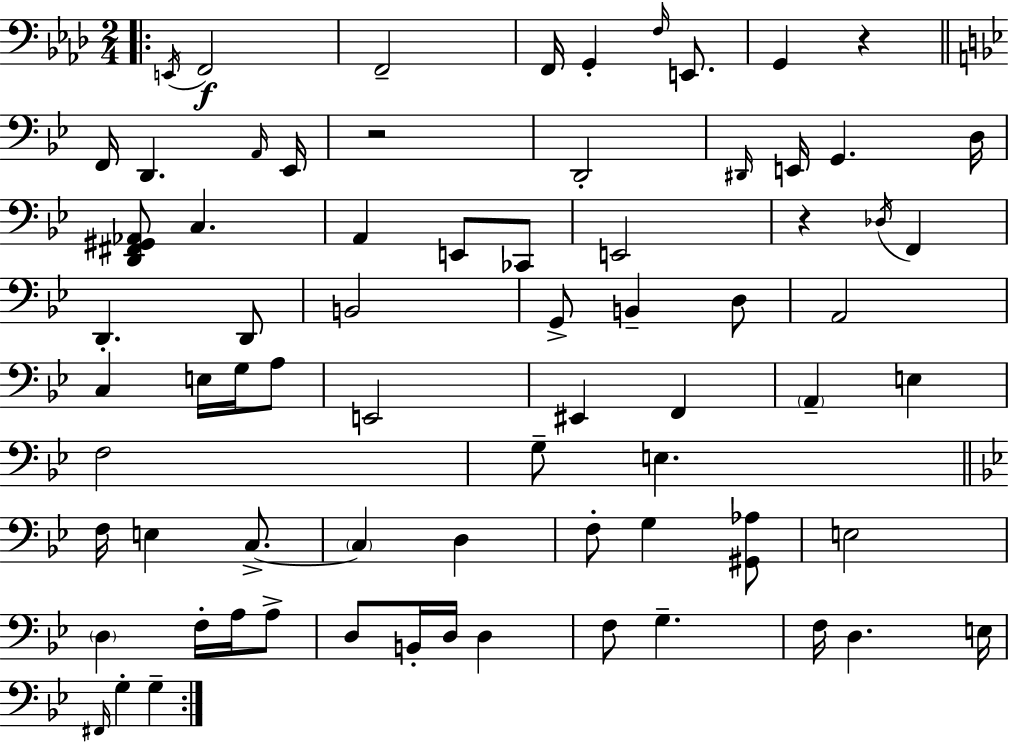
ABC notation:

X:1
T:
M:2/4
L:1/8
K:Ab clef=bass
|: {/=E,,/2} !f!F,,4 | !tenuto!F,,4 | F,,/2 .G,,2 {F,/2} =E,,3/2 | G,,2 z2 ||
K:Bb clef=bass
F,,/2 D,,3 {A,,/2} E,,/2 | z4 | .D,,4 | {^D,,/2} =E,,/2 G,,3 =D,/2 |
[D,,^F,,^G,,_A,,] C,3 | A,,2 =E,, _C,, | =E,,4 | z2 {/_D,/2} F,,2 |
.D,,3 D,, | =B,,4 | !accent!G,, !tenuto!=B,,2 D, | A,,4 |
C,2 =E,/2 G,/2 A, | =E,,4 | ^E,,2 F,,2 | !tenuto!A,,2 =E,2 |
F,4 | !tenuto!G, =E,3 ||
K:Gm clef=bass
F,/2 =E,2 !accent!C,3/2- | C,2 D,2 | .F, G,2 [^G,,_A,] | =E,4 |
D,2 .F,/2 A,/2 !accent!A, | D, .=B,,/2 D,/2 D,2 | F, !tenuto!G,3 | F,/2 D,3 =E,/2 |
{^F,,/2} .G,2 !tenuto!G,2 :|